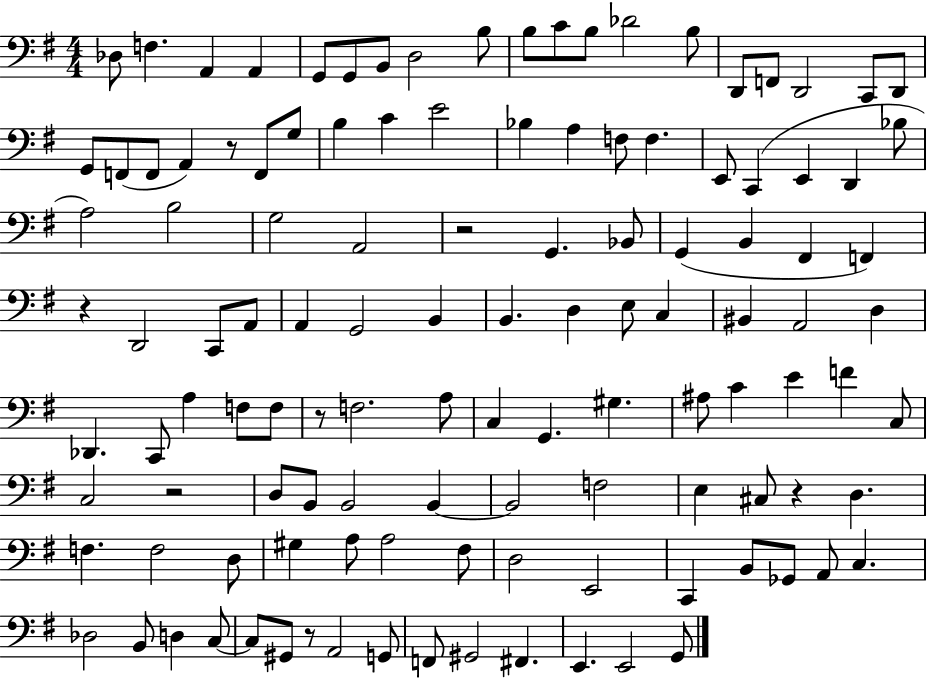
X:1
T:
M:4/4
L:1/8
K:G clef=bass
_D, =F,3 A,,2 A,,2 | G,, G,, B,, D,4 B, | B, C B, _D4 B, | D,, =F,, D,,4 C,, D,, |
G,, (=F,, =F,, A,,2) z =F,, G, | B,2 C2 E4 | _B,2 A,2 =F, =F,3 | E,, (C,,2 E,,2 D,,2 _B, |
A,4) B,4 | G,4 A,,4 | z4 G,,3 _B,, | (G,,2 B,,2 F,,2 =F,,2) |
z2 D,,4 C,, A,, | A,,2 G,,4 B,,2 | B,,3 D,2 E, C,2 | ^B,,2 A,,4 D,2 |
_D,,3 C,, A,2 =F, =F, | z =F,6 A, | C,2 G,,3 ^G,3 | ^A, C2 E2 =F2 C, |
C,4 z4 | D, B,, B,,4 B,,2- | B,,4 =F,4 | E,2 ^C, z2 D,3 |
=F,3 =F,4 D, | ^G,2 A, A,4 F, | D,4 E,,4 | C,,2 B,, _G,, A,, C,3 |
_D,4 B,, =D,2 C,- | C, ^G,, z A,,4 =G,, | =F,, ^G,,4 ^F,,3 | E,,3 E,,4 G,, |]